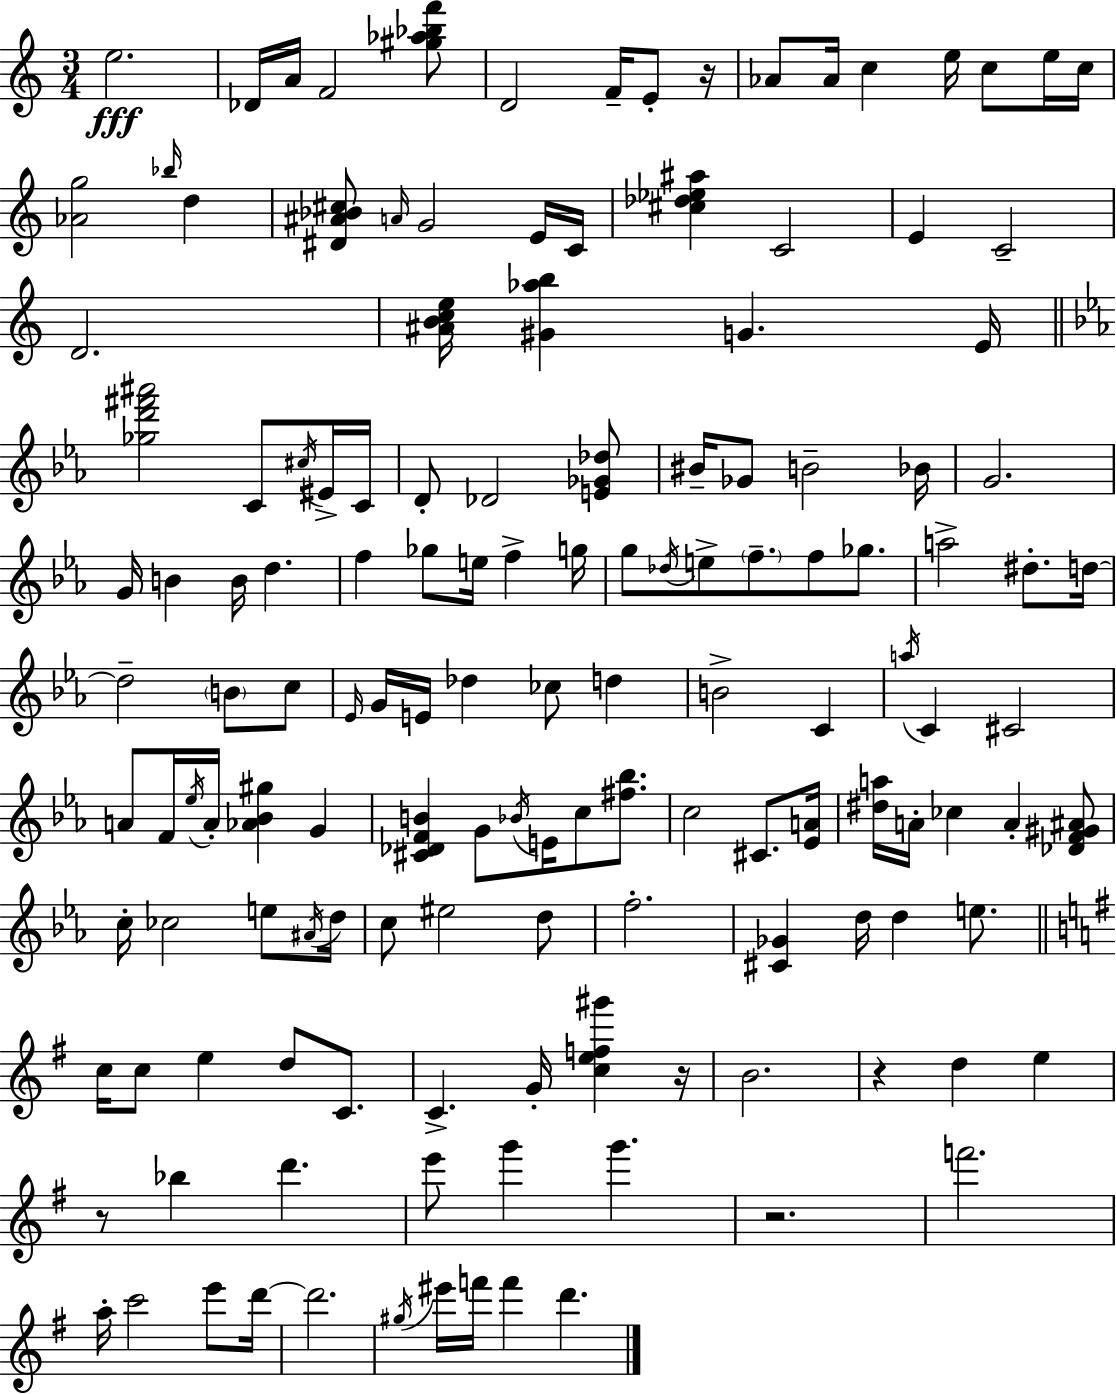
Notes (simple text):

E5/h. Db4/s A4/s F4/h [G#5,Ab5,Bb5,F6]/e D4/h F4/s E4/e R/s Ab4/e Ab4/s C5/q E5/s C5/e E5/s C5/s [Ab4,G5]/h {Bb5/s} D5/q [D#4,A#4,Bb4,C#5]/e {A4/s} G4/h E4/s C4/s [C#5,Db5,Eb5,A#5]/q C4/h E4/q C4/h D4/h. [A#4,B4,C5,E5]/s [G#4,Ab5,B5]/q G4/q. E4/s [Gb5,D6,F#6,A#6]/h C4/e {C#5/s} E#4/s C4/s D4/e Db4/h [E4,Gb4,Db5]/e B#4/s Gb4/e B4/h Bb4/s G4/h. G4/s B4/q B4/s D5/q. F5/q Gb5/e E5/s F5/q G5/s G5/e {Db5/s} E5/e F5/e. F5/e Gb5/e. A5/h D#5/e. D5/s D5/h B4/e C5/e {Eb4/s} G4/s E4/s Db5/q Cb5/e D5/q B4/h C4/q {A5/s} C4/q C#4/h A4/e F4/s {Eb5/s} A4/s [Ab4,Bb4,G#5]/q G4/q [C#4,Db4,F4,B4]/q G4/e {Bb4/s} E4/s C5/e [F#5,Bb5]/e. C5/h C#4/e. [Eb4,A4]/s [D#5,A5]/s A4/s Cb5/q A4/q [Db4,F4,G#4,A#4]/e C5/s Cb5/h E5/e {A#4/s} D5/s C5/e E#5/h D5/e F5/h. [C#4,Gb4]/q D5/s D5/q E5/e. C5/s C5/e E5/q D5/e C4/e. C4/q. G4/s [C5,E5,F5,G#6]/q R/s B4/h. R/q D5/q E5/q R/e Bb5/q D6/q. E6/e G6/q G6/q. R/h. F6/h. A5/s C6/h E6/e D6/s D6/h. {G#5/s} E#6/s F6/s F6/q D6/q.